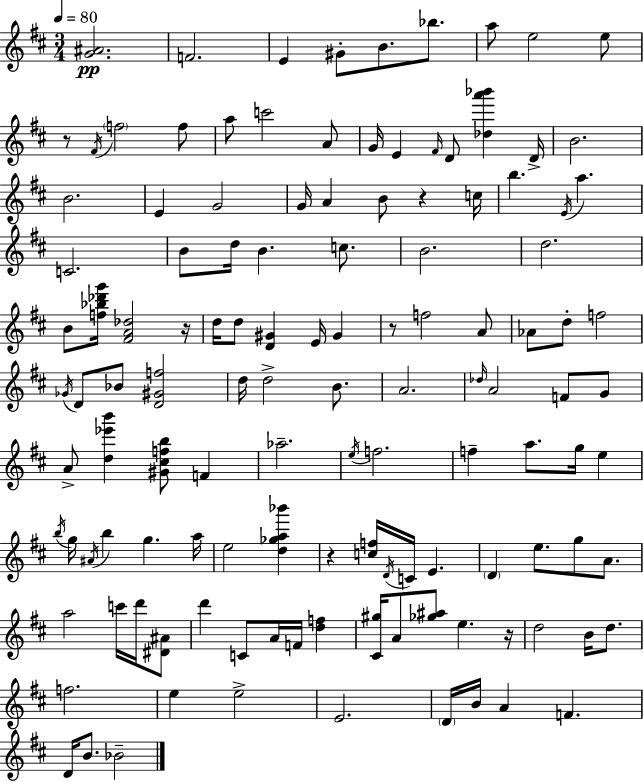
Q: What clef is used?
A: treble